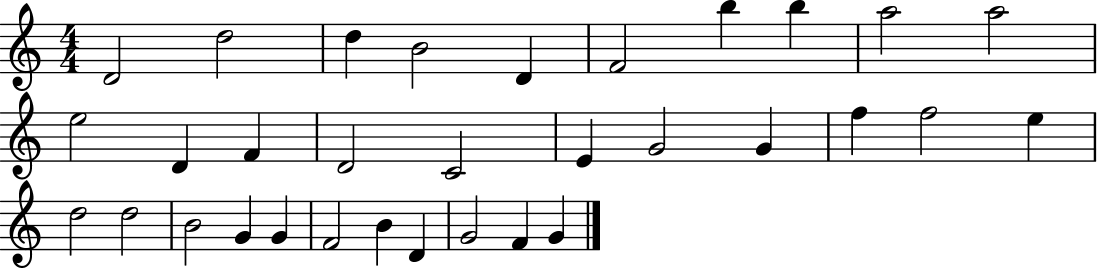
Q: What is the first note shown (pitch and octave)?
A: D4